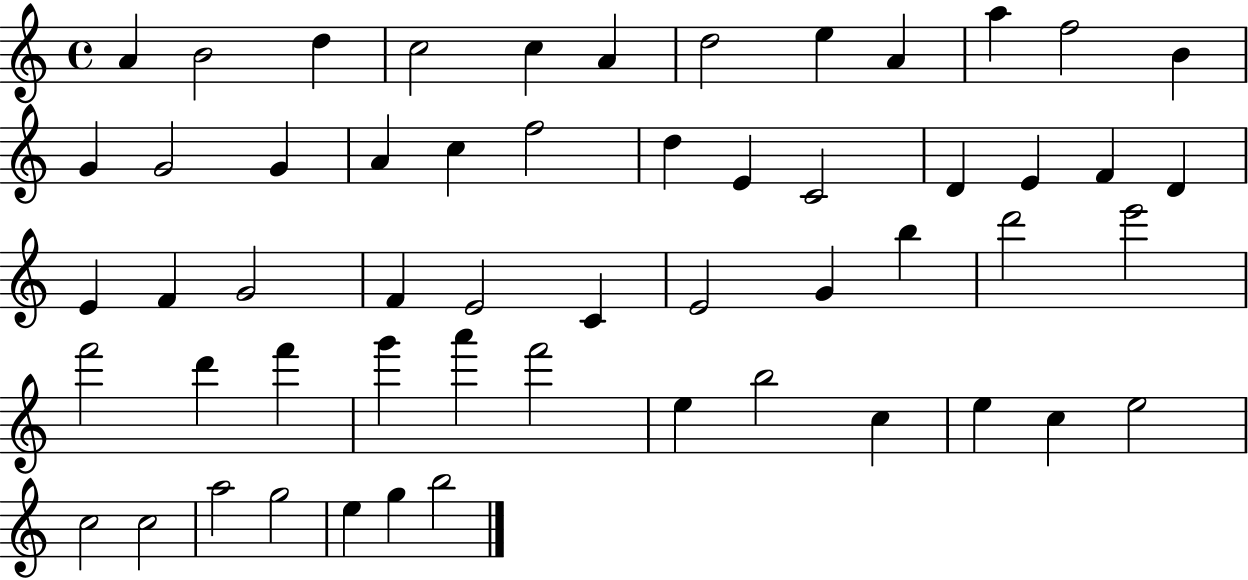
A4/q B4/h D5/q C5/h C5/q A4/q D5/h E5/q A4/q A5/q F5/h B4/q G4/q G4/h G4/q A4/q C5/q F5/h D5/q E4/q C4/h D4/q E4/q F4/q D4/q E4/q F4/q G4/h F4/q E4/h C4/q E4/h G4/q B5/q D6/h E6/h F6/h D6/q F6/q G6/q A6/q F6/h E5/q B5/h C5/q E5/q C5/q E5/h C5/h C5/h A5/h G5/h E5/q G5/q B5/h